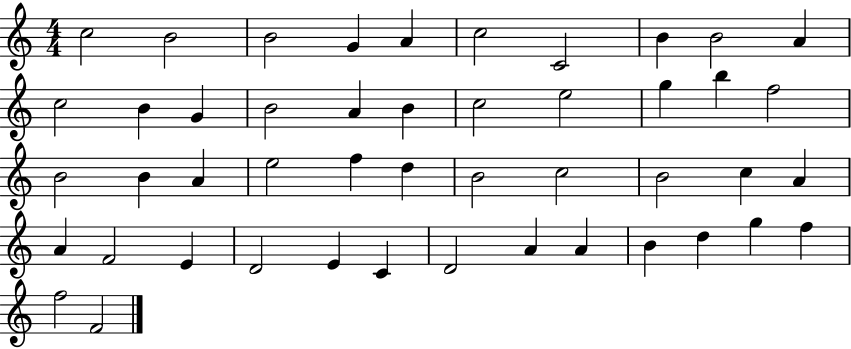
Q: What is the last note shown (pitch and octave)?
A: F4